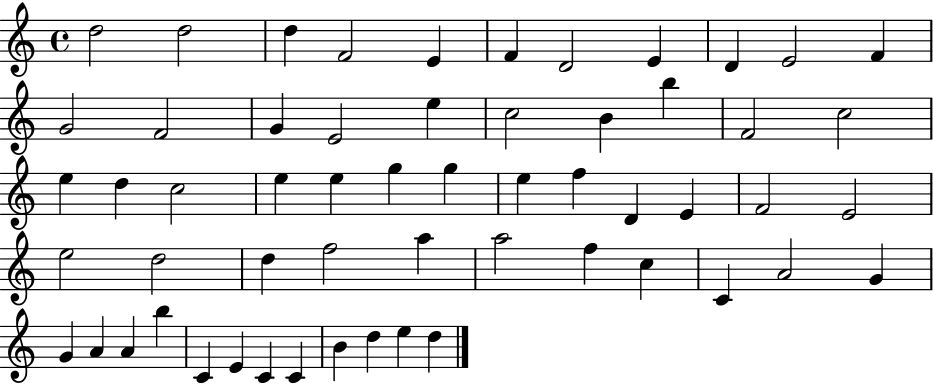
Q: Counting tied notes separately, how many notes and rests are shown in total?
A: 57